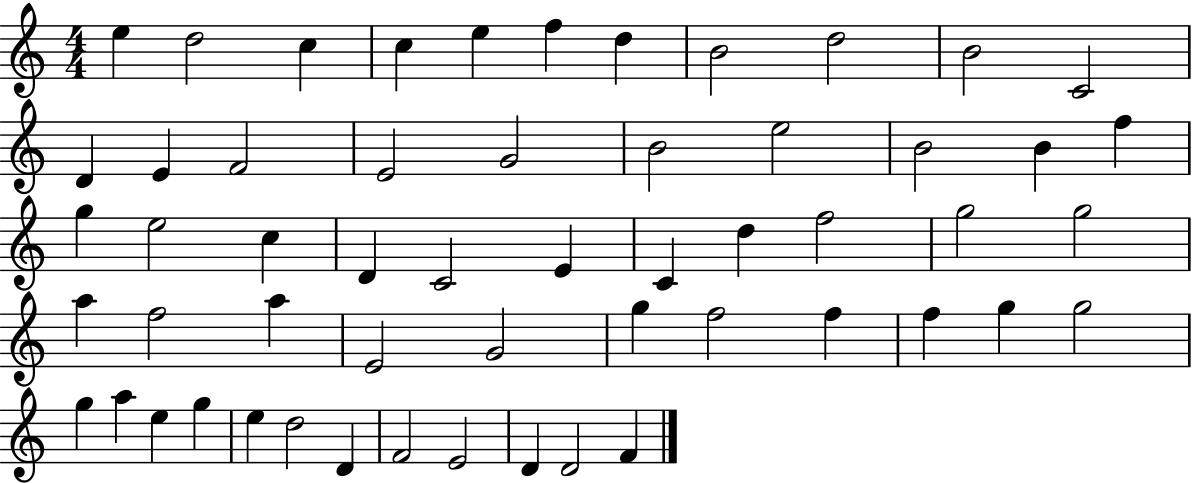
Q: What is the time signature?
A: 4/4